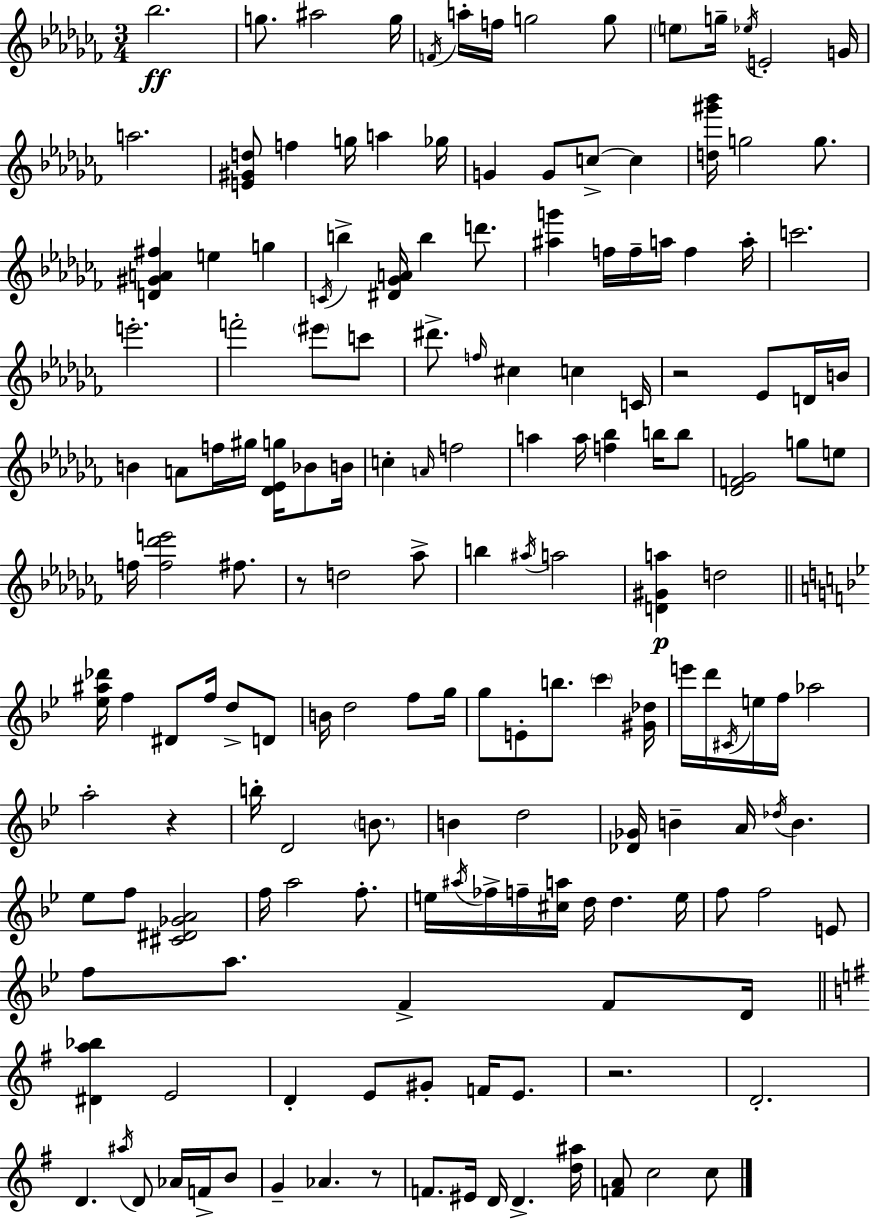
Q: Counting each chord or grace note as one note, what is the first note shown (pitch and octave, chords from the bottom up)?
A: Bb5